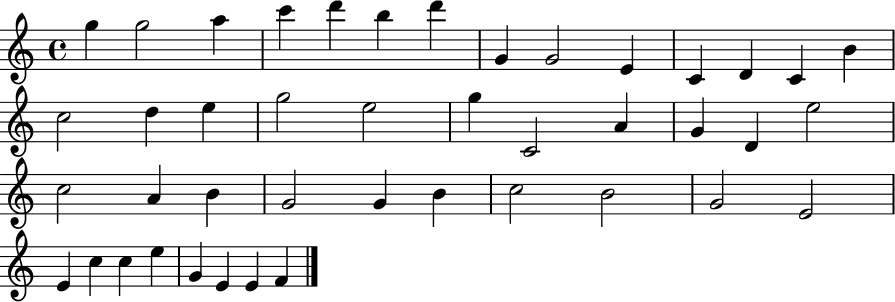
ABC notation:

X:1
T:
M:C
L:1/8
K:C
g2 g4 a2 | c'2 d'2 b2 d'2 | G2 G4 E2 | C2 D2 C2 B2 |
c4 d2 e2 | g4 e4 | g2 C4 A2 | G2 D2 e4 |
c4 A2 B2 | G4 G2 B2 | c4 B4 | G4 E4 |
E2 c2 c2 e2 | G2 E2 E2 F2 |]